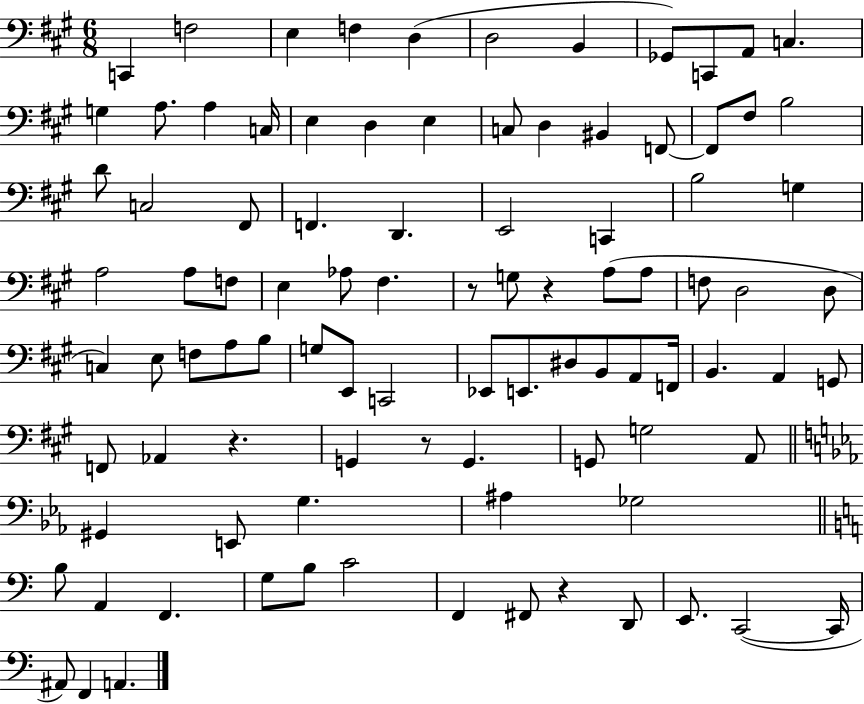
X:1
T:
M:6/8
L:1/8
K:A clef=bass
=C,,2 =F,4 | E,2 =F,2 (D,2 | D,4 B,,2 | _G,,) =C,, A,, =C,3 |
=G,2 A,3/2 A,2 =C,/2 | E,2 D,2 E,2 | =C, D,2 ^B,,2 =F,,- | =F,, ^F, B,4 |
D =C,4 F,, | =F,,3 D,,3 | E,,4 =C,,2 | B,4 =G,2 |
A,4 A, =F, | E,2 _A, F,3 | z =G, z2 (A, A, | =F, D,4 D, |
=C,2) E, =F, A, B, | =G, E,, =C,,4 | _E,, =E,,3/2 ^D, B,, A,, =F,,/2 | B,,3 A,,2 =G,, |
=F,, _A,,2 z3 | =G,,2 z =G,,3 | =G,, =G,4 A,, ||
K:Eb clef=bass
^G,,2 =E,, =G,3 | ^A,2 _G,4 ||
K:C clef=bass
B, A,,2 F,,3 | G, B, C4 | F,,2 ^F,, z2 D,, | E,,3/2 (C,,4- C,,/2 |
^A,,) F,,2 =A,,3 |]